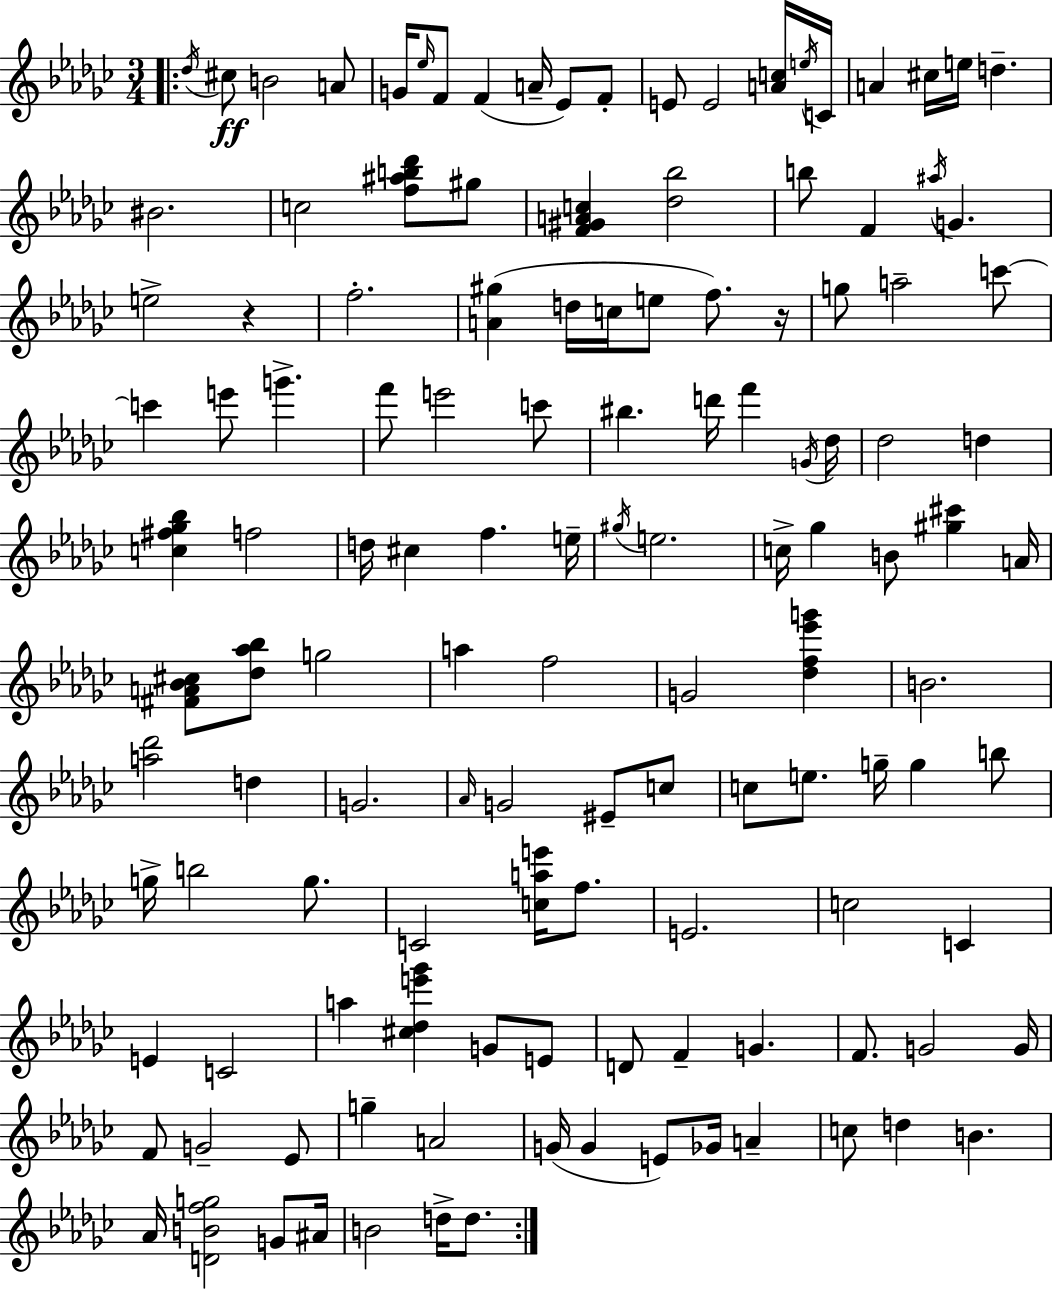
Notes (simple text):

{Db5/s} C#5/e B4/h A4/e G4/s {Eb5/s} F4/e F4/q A4/s Eb4/e F4/e E4/e E4/h [A4,C5]/s {E5/s} C4/s A4/q C#5/s E5/s D5/q. B#4/h. C5/h [F5,A#5,B5,Db6]/e G#5/e [F4,G#4,A4,C5]/q [Db5,Bb5]/h B5/e F4/q {A#5/s} G4/q. E5/h R/q F5/h. [A4,G#5]/q D5/s C5/s E5/e F5/e. R/s G5/e A5/h C6/e C6/q E6/e G6/q. F6/e E6/h C6/e B#5/q. D6/s F6/q {G4/s} Db5/s Db5/h D5/q [C5,F#5,Gb5,Bb5]/q F5/h D5/s C#5/q F5/q. E5/s {G#5/s} E5/h. C5/s Gb5/q B4/e [G#5,C#6]/q A4/s [F#4,A4,Bb4,C#5]/e [Db5,Ab5,Bb5]/e G5/h A5/q F5/h G4/h [Db5,F5,Eb6,G6]/q B4/h. [A5,Db6]/h D5/q G4/h. {Ab4/s} G4/h E#4/e C5/e C5/e E5/e. G5/s G5/q B5/e G5/s B5/h G5/e. C4/h [C5,A5,E6]/s F5/e. E4/h. C5/h C4/q E4/q C4/h A5/q [C#5,Db5,E6,Gb6]/q G4/e E4/e D4/e F4/q G4/q. F4/e. G4/h G4/s F4/e G4/h Eb4/e G5/q A4/h G4/s G4/q E4/e Gb4/s A4/q C5/e D5/q B4/q. Ab4/s [D4,B4,F5,G5]/h G4/e A#4/s B4/h D5/s D5/e.